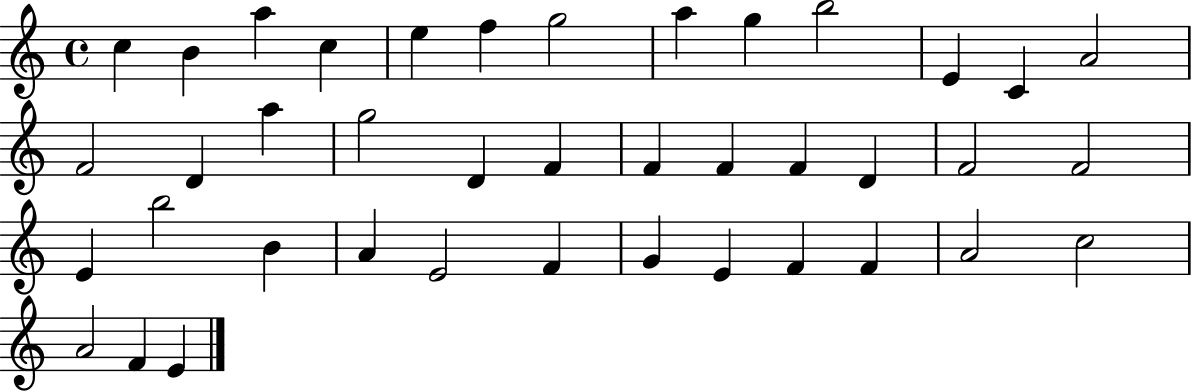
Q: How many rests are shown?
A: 0